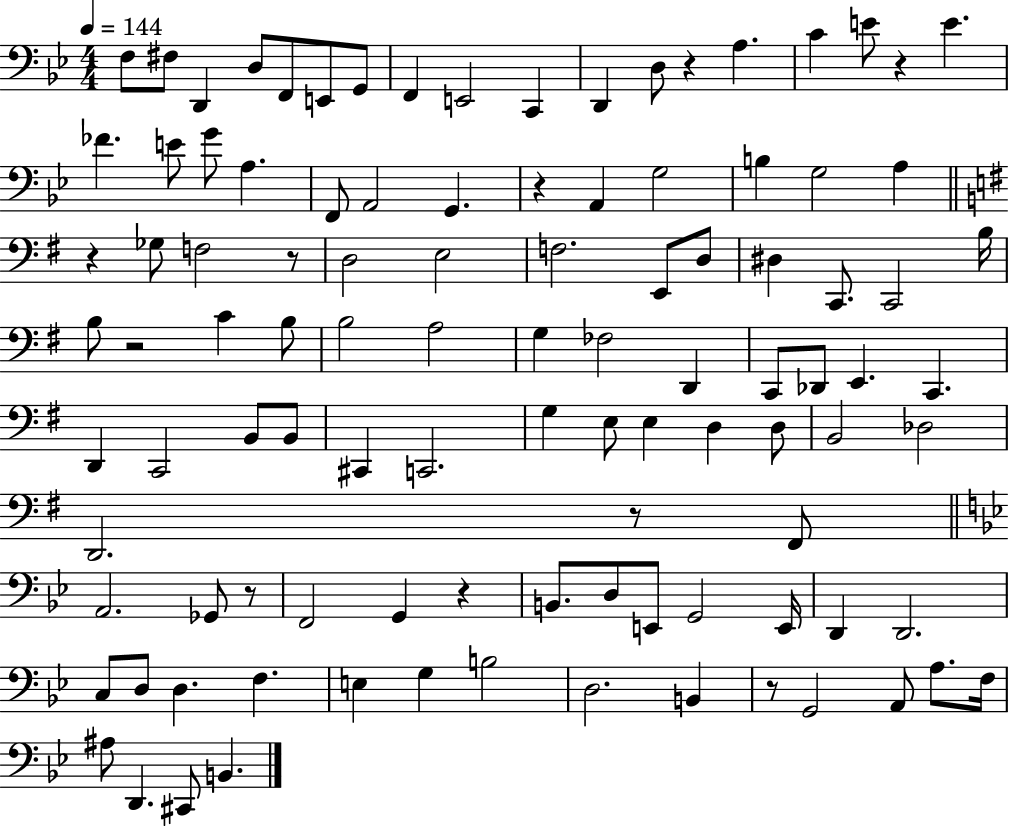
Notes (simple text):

F3/e F#3/e D2/q D3/e F2/e E2/e G2/e F2/q E2/h C2/q D2/q D3/e R/q A3/q. C4/q E4/e R/q E4/q. Fb4/q. E4/e G4/e A3/q. F2/e A2/h G2/q. R/q A2/q G3/h B3/q G3/h A3/q R/q Gb3/e F3/h R/e D3/h E3/h F3/h. E2/e D3/e D#3/q C2/e. C2/h B3/s B3/e R/h C4/q B3/e B3/h A3/h G3/q Fb3/h D2/q C2/e Db2/e E2/q. C2/q. D2/q C2/h B2/e B2/e C#2/q C2/h. G3/q E3/e E3/q D3/q D3/e B2/h Db3/h D2/h. R/e F#2/e A2/h. Gb2/e R/e F2/h G2/q R/q B2/e. D3/e E2/e G2/h E2/s D2/q D2/h. C3/e D3/e D3/q. F3/q. E3/q G3/q B3/h D3/h. B2/q R/e G2/h A2/e A3/e. F3/s A#3/e D2/q. C#2/e B2/q.